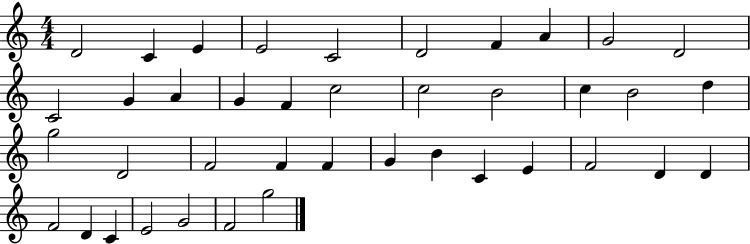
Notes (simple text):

D4/h C4/q E4/q E4/h C4/h D4/h F4/q A4/q G4/h D4/h C4/h G4/q A4/q G4/q F4/q C5/h C5/h B4/h C5/q B4/h D5/q G5/h D4/h F4/h F4/q F4/q G4/q B4/q C4/q E4/q F4/h D4/q D4/q F4/h D4/q C4/q E4/h G4/h F4/h G5/h